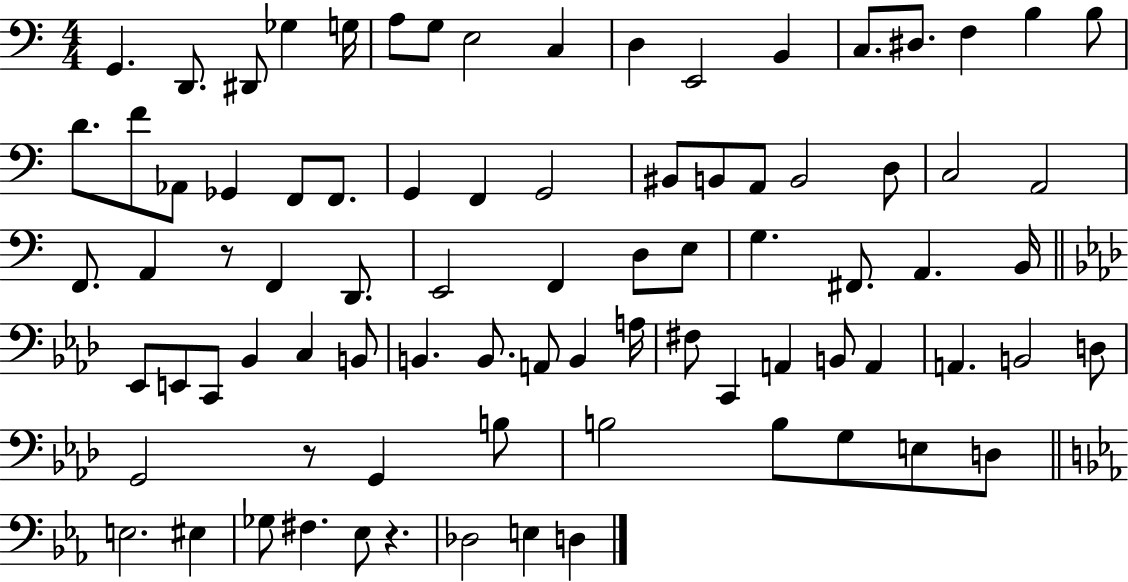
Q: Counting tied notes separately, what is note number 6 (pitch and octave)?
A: A3